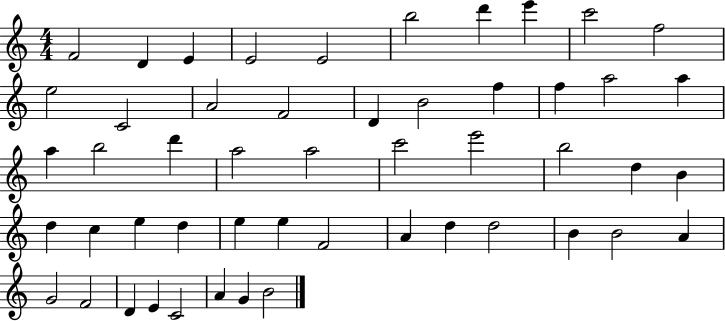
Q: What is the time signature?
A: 4/4